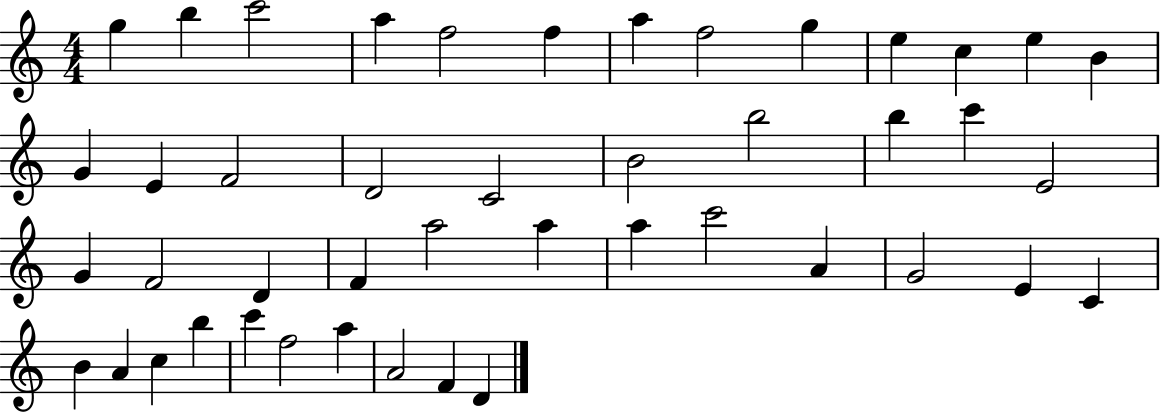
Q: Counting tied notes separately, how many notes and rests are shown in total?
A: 45